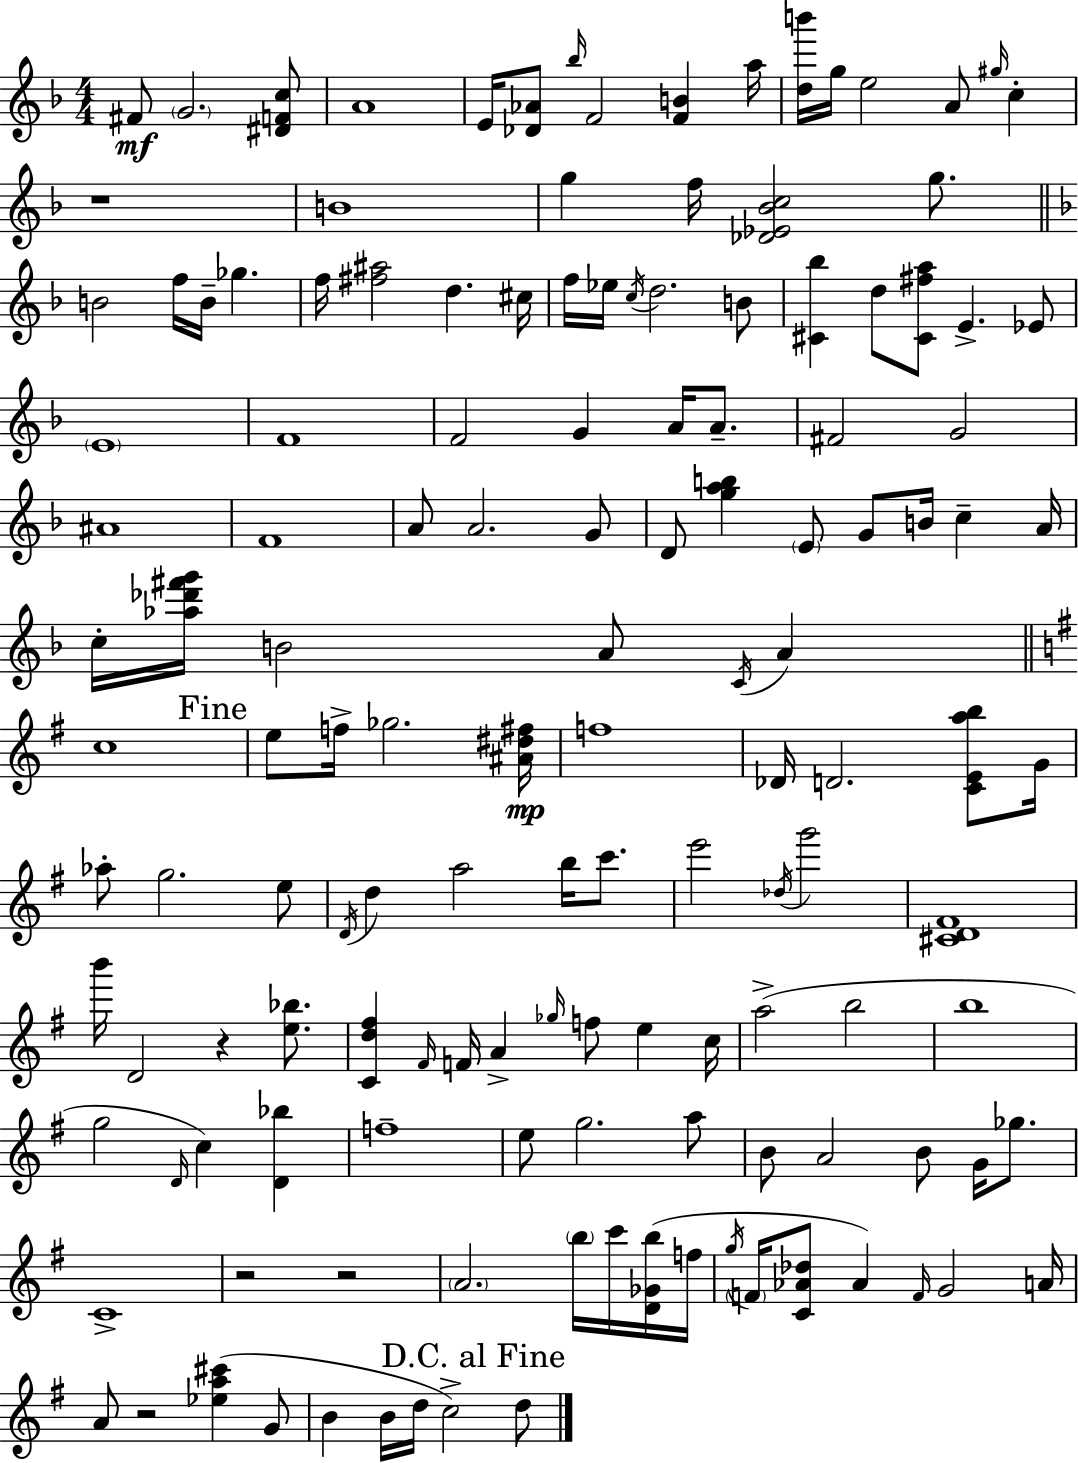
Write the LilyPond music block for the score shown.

{
  \clef treble
  \numericTimeSignature
  \time 4/4
  \key d \minor
  fis'8\mf \parenthesize g'2. <dis' f' c''>8 | a'1 | e'16 <des' aes'>8 \grace { bes''16 } f'2 <f' b'>4 a''16 | <d'' b'''>16 g''16 e''2 a'8 \grace { gis''16 } c''4-. | \break r1 | b'1 | g''4 f''16 <des' ees' bes' c''>2 g''8. | \bar "||" \break \key f \major b'2 f''16 b'16-- ges''4. | f''16 <fis'' ais''>2 d''4. cis''16 | f''16 ees''16 \acciaccatura { c''16 } d''2. b'8 | <cis' bes''>4 d''8 <cis' fis'' a''>8 e'4.-> ees'8 | \break \parenthesize e'1 | f'1 | f'2 g'4 a'16 a'8.-- | fis'2 g'2 | \break ais'1 | f'1 | a'8 a'2. g'8 | d'8 <g'' a'' b''>4 \parenthesize e'8 g'8 b'16 c''4-- a'16 | \break c''16-. <aes'' des''' fis''' g'''>16 b'2 a'8 \acciaccatura { c'16 } a'4 | \bar "||" \break \key g \major c''1 | \once \override Score.RehearsalMark.break-visibility = #begin-of-line-invisible \once \override Score.RehearsalMark.self-alignment-X = #RIGHT \mark "Fine" e''8 f''16-> ges''2. <ais' dis'' fis''>16\mp | f''1 | des'16 d'2. <c' e' a'' b''>8 g'16 | \break aes''8-. g''2. e''8 | \acciaccatura { d'16 } d''4 a''2 b''16 c'''8. | e'''2 \acciaccatura { des''16 } g'''2 | <cis' d' fis'>1 | \break b'''16 d'2 r4 <e'' bes''>8. | <c' d'' fis''>4 \grace { fis'16 } f'16 a'4-> \grace { ges''16 } f''8 e''4 c''16 | a''2->( b''2 | b''1 | \break g''2 \grace { d'16 } c''4) <d' bes''>4 | f''1-- | e''8 g''2. a''8 | b'8 a'2 b'8 g'16 ges''8. | \break c'1-> | r2 r2 | \parenthesize a'2. \parenthesize b''16 c'''16 <d' ges' b''>16( f''16 | \acciaccatura { g''16 } \parenthesize f'16 <c' aes' des''>8 aes'4) \grace { f'16 } g'2 a'16 | \break a'8 r2 <ees'' a'' cis'''>4( g'8 | b'4 b'16 d''16 c''2->) d''8 | \once \override Score.RehearsalMark.break-visibility = #begin-of-line-invisible \once \override Score.RehearsalMark.self-alignment-X = #RIGHT \mark "D.C. al Fine" \bar "|."
}